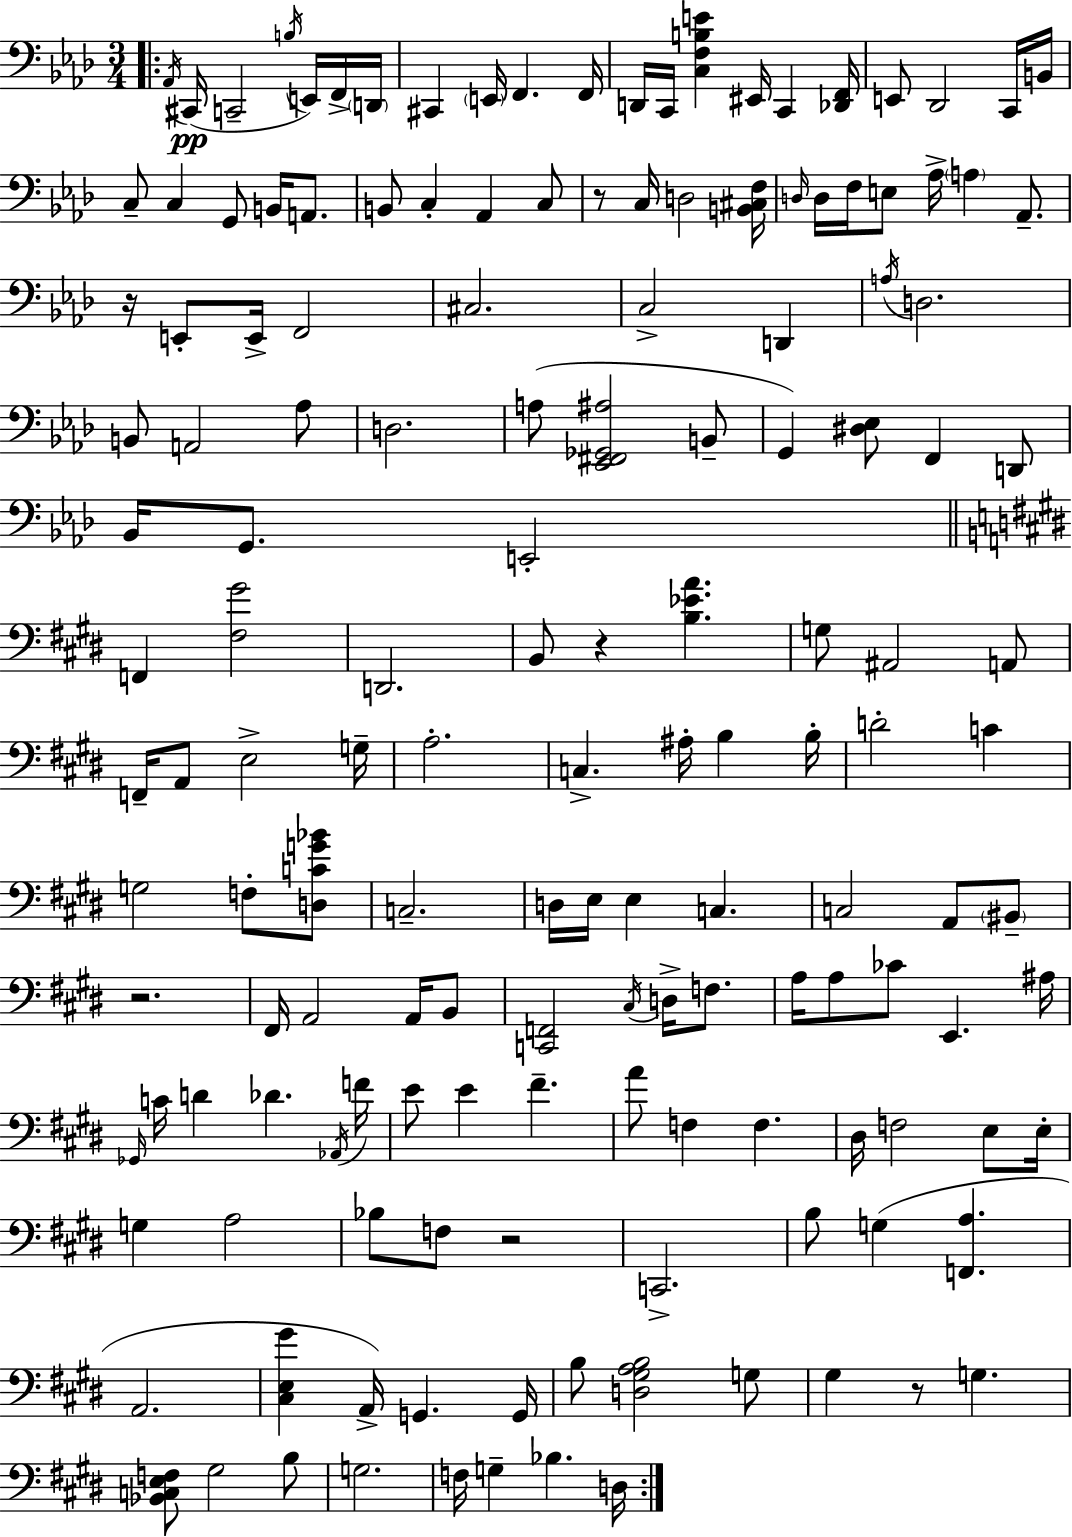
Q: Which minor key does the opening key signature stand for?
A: F minor